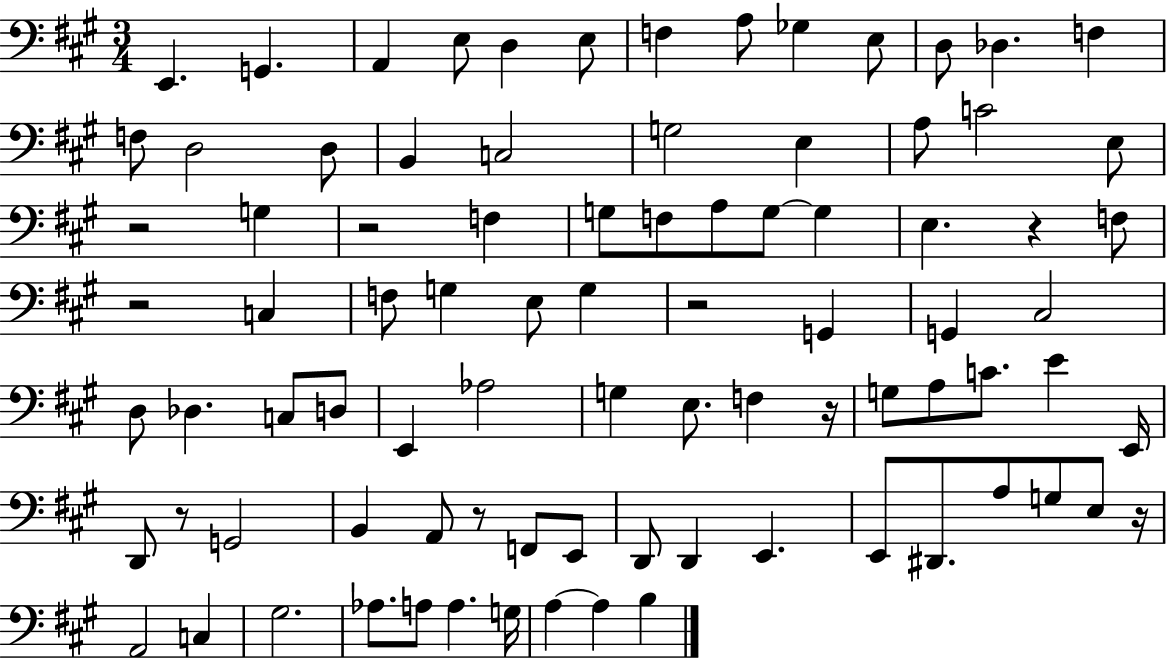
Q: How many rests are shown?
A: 9